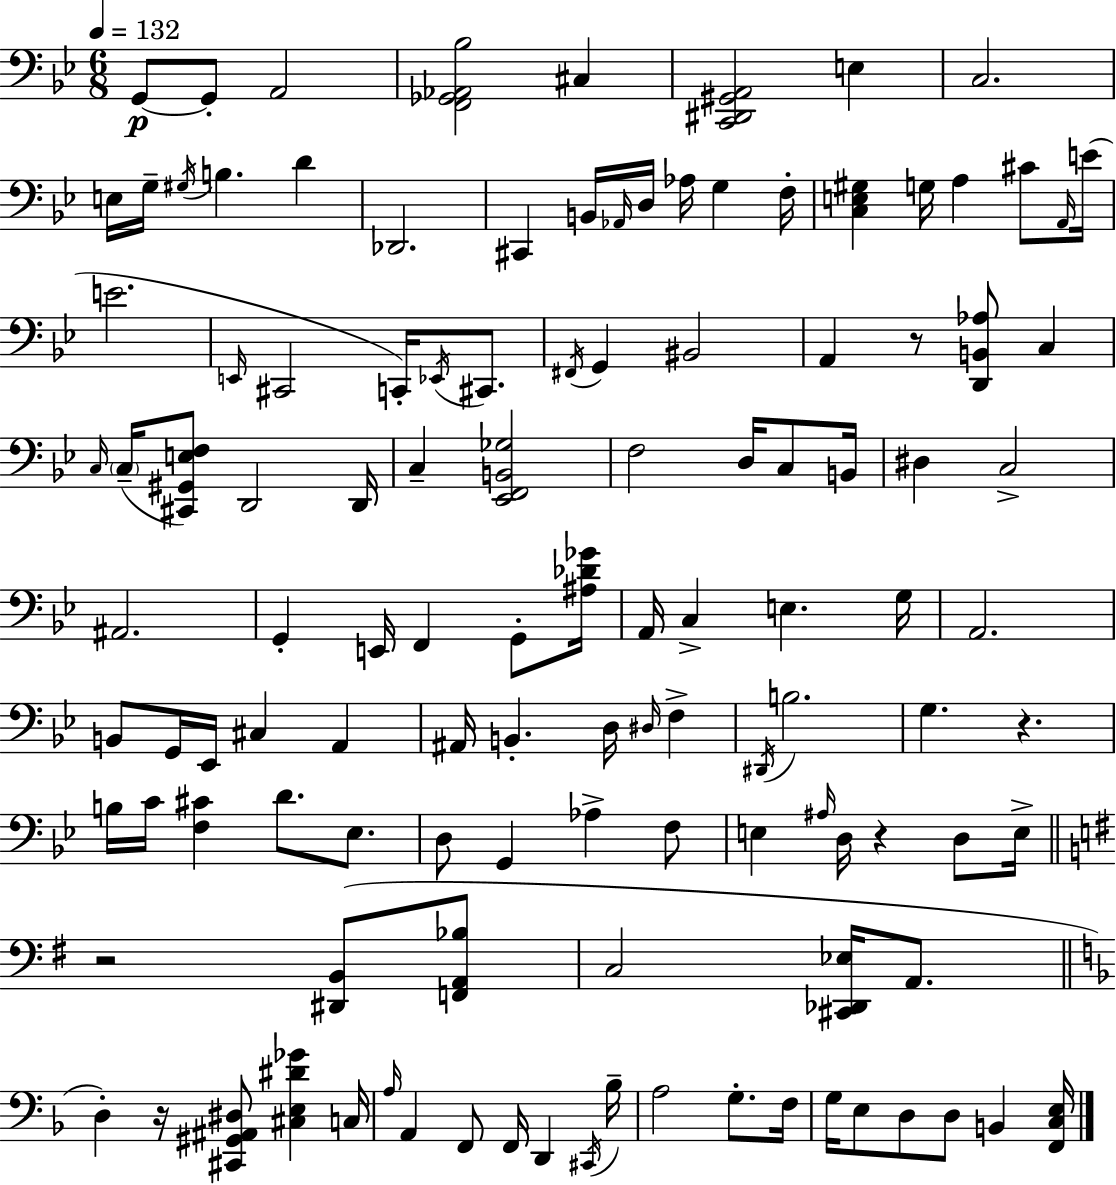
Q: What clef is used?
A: bass